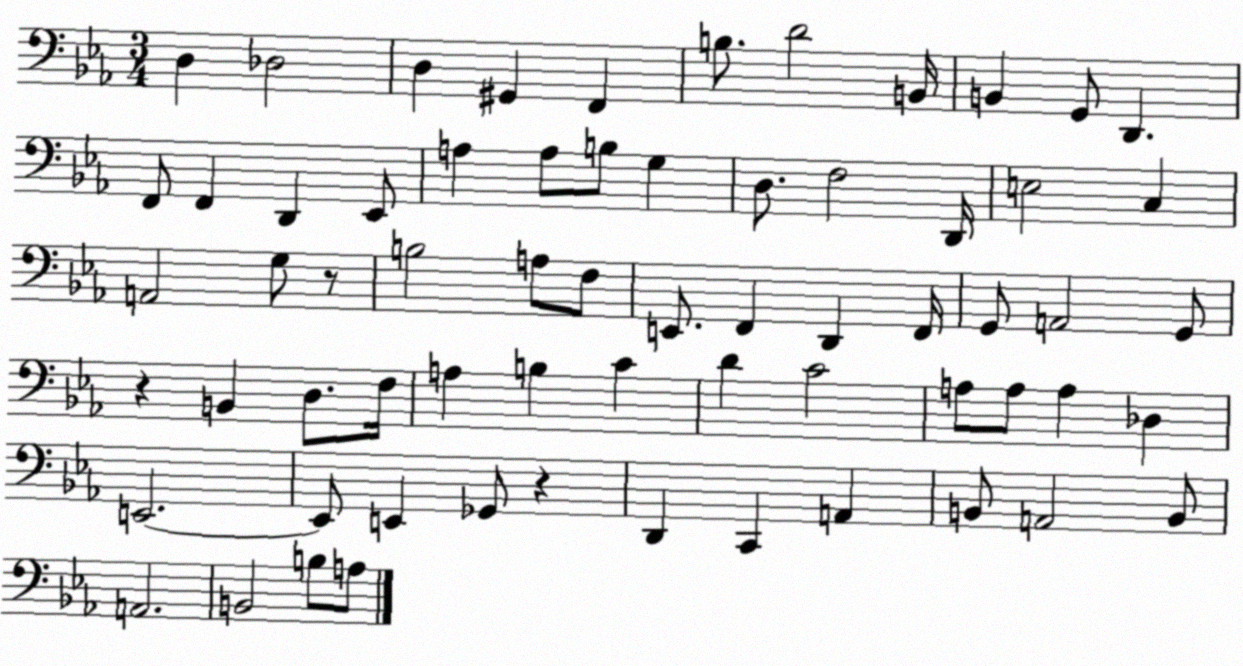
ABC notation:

X:1
T:
M:3/4
L:1/8
K:Eb clef=bass
D,2 _D,4 | D,2 ^G,,2 F,,2 | =B,3/2 D4 =B,,/2 | =B,,2 G,, D,,3 |
F,, F,,2 D,,2 E,, | =A,2 =A, =B, G,2 | D,3/2 F,4 D,,/2 | =E,4 C,2 |
=A,,4 G, z | =B,4 =A, F, | =E,,3/2 F,,2 D,,2 F,,/2 | G,, =A,,4 G,, |
z2 =B,,2 D,3/2 F,/2 | =A,2 =B,2 C2 | D2 C4 | =A, =A, =A,2 _D,2 |
=E,,6- | =E,, =E,,2 _G,, z2 | D,,2 C,,2 =A,,2 | =B,, =A,,4 =B,, |
=A,,6 | =B,,4 =B, =A, |]